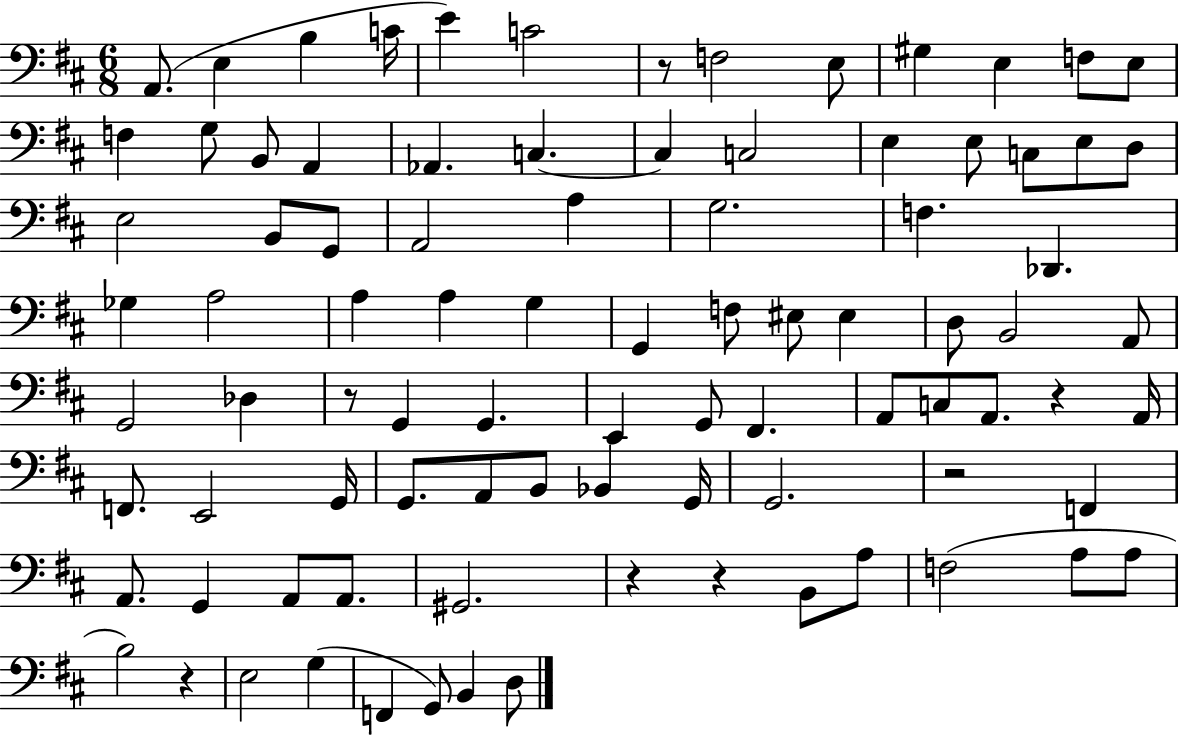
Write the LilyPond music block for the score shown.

{
  \clef bass
  \numericTimeSignature
  \time 6/8
  \key d \major
  a,8.( e4 b4 c'16 | e'4) c'2 | r8 f2 e8 | gis4 e4 f8 e8 | \break f4 g8 b,8 a,4 | aes,4. c4.~ | c4 c2 | e4 e8 c8 e8 d8 | \break e2 b,8 g,8 | a,2 a4 | g2. | f4. des,4. | \break ges4 a2 | a4 a4 g4 | g,4 f8 eis8 eis4 | d8 b,2 a,8 | \break g,2 des4 | r8 g,4 g,4. | e,4 g,8 fis,4. | a,8 c8 a,8. r4 a,16 | \break f,8. e,2 g,16 | g,8. a,8 b,8 bes,4 g,16 | g,2. | r2 f,4 | \break a,8. g,4 a,8 a,8. | gis,2. | r4 r4 b,8 a8 | f2( a8 a8 | \break b2) r4 | e2 g4( | f,4 g,8) b,4 d8 | \bar "|."
}